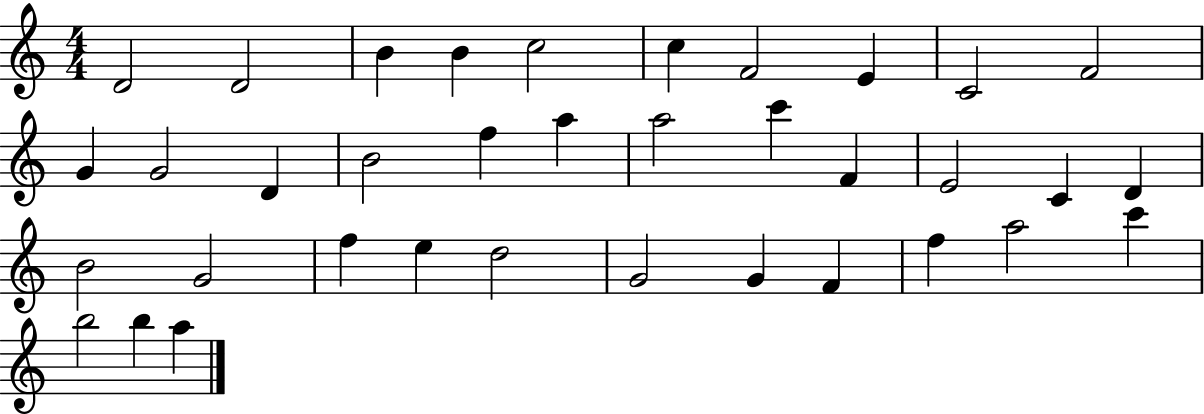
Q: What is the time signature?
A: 4/4